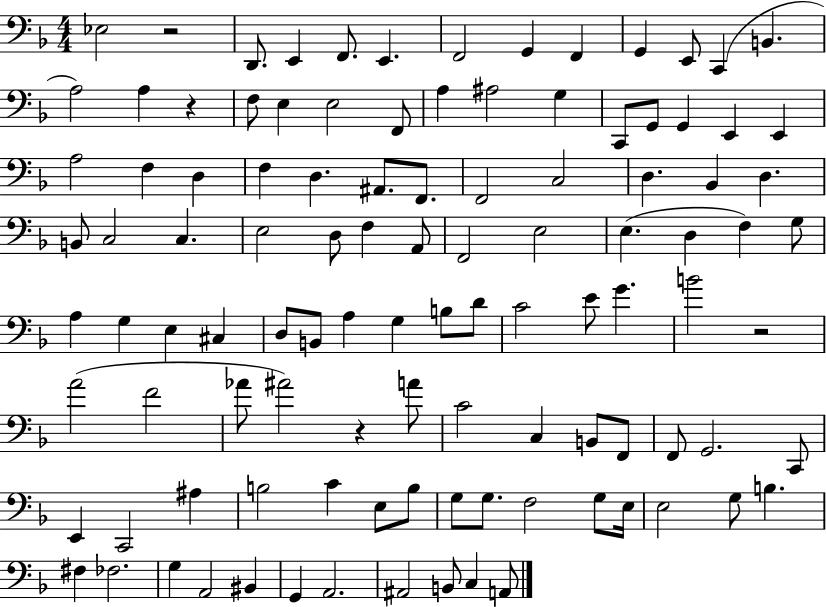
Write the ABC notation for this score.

X:1
T:
M:4/4
L:1/8
K:F clef=bass
_E,4 z4 | D,,3/2 E,,2 F,,3/2 E,,3 | F,,4 G,,2 F,,2 | G,,2 E,, (C,,2 =B,,3 |
A,4) A,2 z2 | F, E,2 E,4 F,, | A,2 ^A,4 G,2 | C,, G,, G,,2 E,,2 E,,2 |
A,4 F,2 D,2 | F,2 D,3 ^A,,3/2 F,,3/2 | F,,4 C,4 | D,3 B,,2 D,3 |
=B,, C,4 C,3 | E,4 D, F,2 A,, | F,,4 E,4 | (E,3 D,2 F,2) G, |
A,2 G,2 E,2 ^C,2 | D, =B,, A,2 G,2 =B, D | C4 E G3 | =B4 z4 |
(A4 F4 | _A ^A4) z2 =A | C4 C,2 =B,, F,, | F,, G,,6 C,, |
E,,2 C,,4 ^A,2 | =B,4 C2 E, =B, | G, G,3/2 F,4 G, E,/2 | E,4 G, =B,3 |
^F,2 _F,6 | G,2 A,,4 ^B,,2 | G,,2 A,,6 | ^A,,4 =B,, C,2 =A,, |]